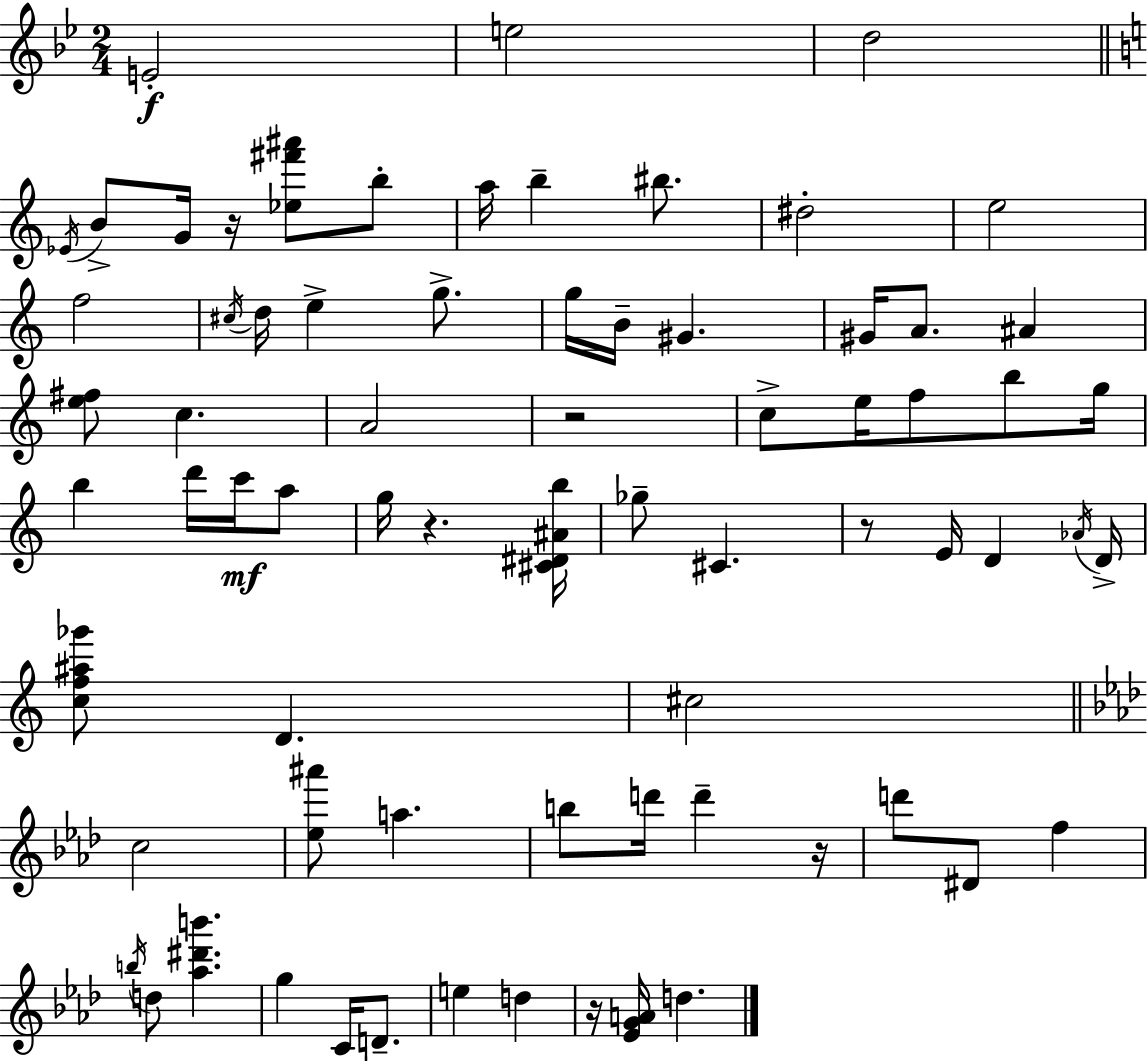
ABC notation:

X:1
T:
M:2/4
L:1/8
K:Bb
!f!.=E4 | =e4 | d4 ||
K:C
{/_E/2} !accent!B G/2 z/2 [_e^f'^a'] .b | a/2 !tenuto!b2 ^b3/2 | .^d4 | e4 |
f4 | {/^c/2} d/2 !accent!e2 !accent!g3/2 | g/2 !tenuto!B/2 ^G3 | ^G/2 A3/2 ^A2 |
[e^f] c3 | A4 | z4 | !accent!c e/2 f b g/2 |
b2 d'/2 !mf!c'/2 a | g/2 z3 [^C^D^Ab]/2 | !tenuto!_g ^C3 | z E/2 D2 {/_A/2} !accent!D/2 |
[cf^a_g'] D3 | ^c4 ||
K:Fm
c4 | [e^a'] =a3 | =b =d'/2 !tenuto!=d'2 z/2 | =d' ^D f2 |
{/=b/2} =d [a^d'=b']3 | g2 C/2 !tenuto!=D3/2 | =e2 =d2 | z/2 [EG=A]/2 =d3 |]